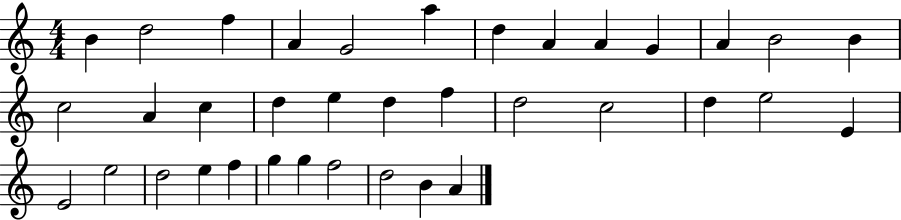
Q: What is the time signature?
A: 4/4